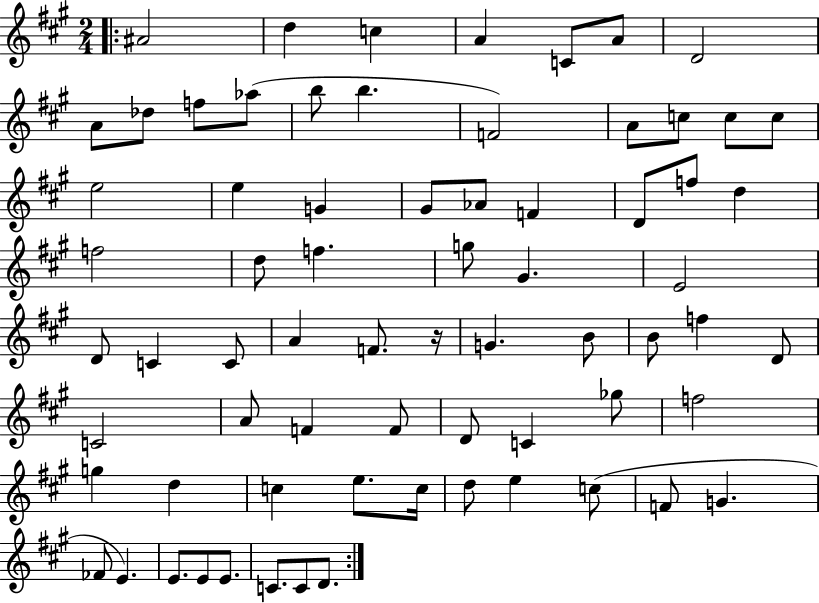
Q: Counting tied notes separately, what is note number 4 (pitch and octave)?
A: A4